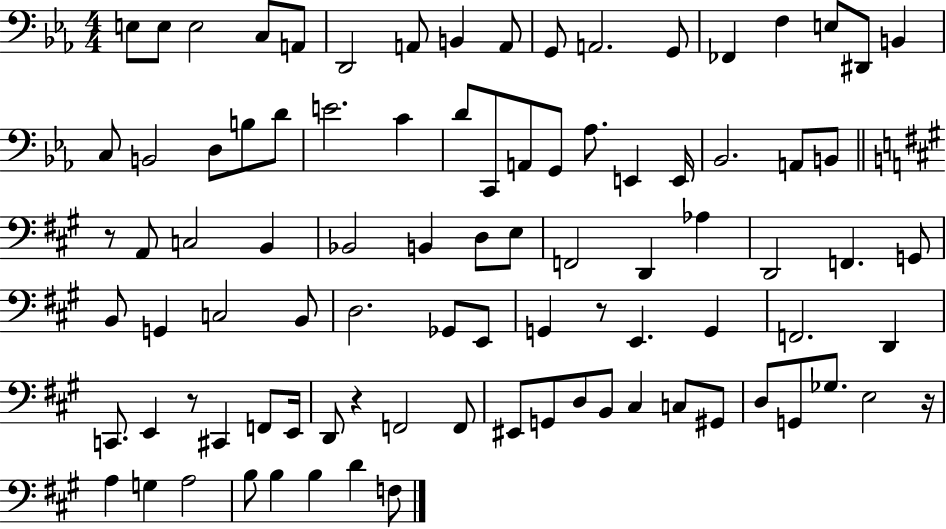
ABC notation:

X:1
T:
M:4/4
L:1/8
K:Eb clef=bass
=E, =E, =E,4 C, =A,, | D,,4 =A,, =B,,2 =A,, | G,, =A,,6 G,, | _F,,2 =F,2 =E, ^D,, =B,,2 |
C, =B,,4 D, =B, D | =E6 C2 | D C,, =A,, G,, _A,3/2 =E,,2 =E,,/2 | B,,6 =A,, =B,, ||
K:A clef=bass
z A,, =C,4 B,,2 | _B,,4 =B,,2 D, E, | =F,,4 D,,2 _A,2 | D,,4 =F,,3 =G,, |
B,, =G,,2 =C,4 B,, | D,6 _G,, E,, | =G,,2 z E,,3 =G,,2 | =F,,6 D,,2 |
=C,,3/2 E,,2 z ^C,,2 =F,, E,,/2 | D,, z2 =F,,4 =F,, | ^E,, =G,, D, B,, C,2 =C, ^G,, | D, =G,, _G,3/2 E,4 z/2 |
A,2 =G,2 A,4 | B, B,2 B,2 D2 =F, |]